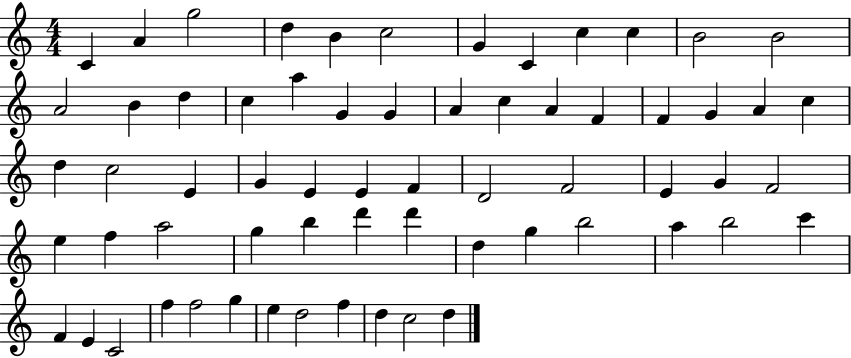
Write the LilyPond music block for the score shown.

{
  \clef treble
  \numericTimeSignature
  \time 4/4
  \key c \major
  c'4 a'4 g''2 | d''4 b'4 c''2 | g'4 c'4 c''4 c''4 | b'2 b'2 | \break a'2 b'4 d''4 | c''4 a''4 g'4 g'4 | a'4 c''4 a'4 f'4 | f'4 g'4 a'4 c''4 | \break d''4 c''2 e'4 | g'4 e'4 e'4 f'4 | d'2 f'2 | e'4 g'4 f'2 | \break e''4 f''4 a''2 | g''4 b''4 d'''4 d'''4 | d''4 g''4 b''2 | a''4 b''2 c'''4 | \break f'4 e'4 c'2 | f''4 f''2 g''4 | e''4 d''2 f''4 | d''4 c''2 d''4 | \break \bar "|."
}